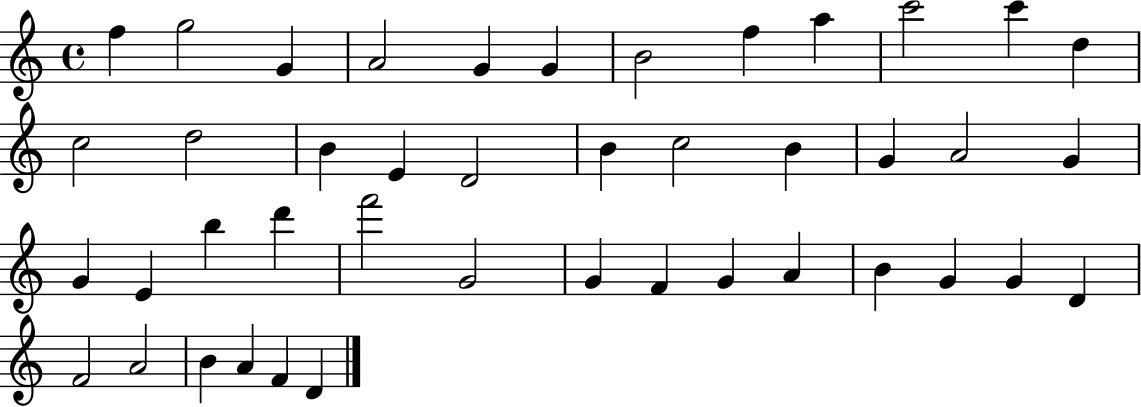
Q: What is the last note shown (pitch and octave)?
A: D4